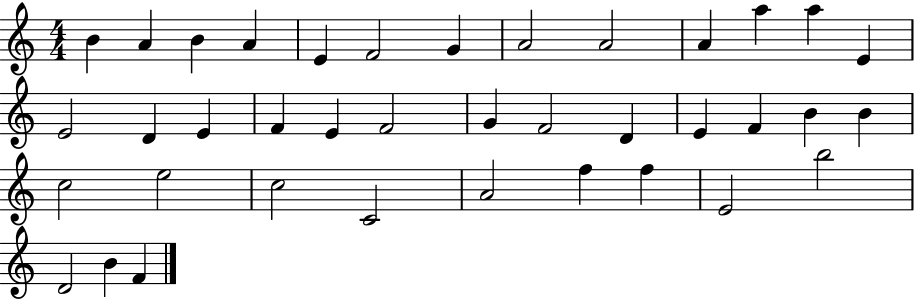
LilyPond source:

{
  \clef treble
  \numericTimeSignature
  \time 4/4
  \key c \major
  b'4 a'4 b'4 a'4 | e'4 f'2 g'4 | a'2 a'2 | a'4 a''4 a''4 e'4 | \break e'2 d'4 e'4 | f'4 e'4 f'2 | g'4 f'2 d'4 | e'4 f'4 b'4 b'4 | \break c''2 e''2 | c''2 c'2 | a'2 f''4 f''4 | e'2 b''2 | \break d'2 b'4 f'4 | \bar "|."
}